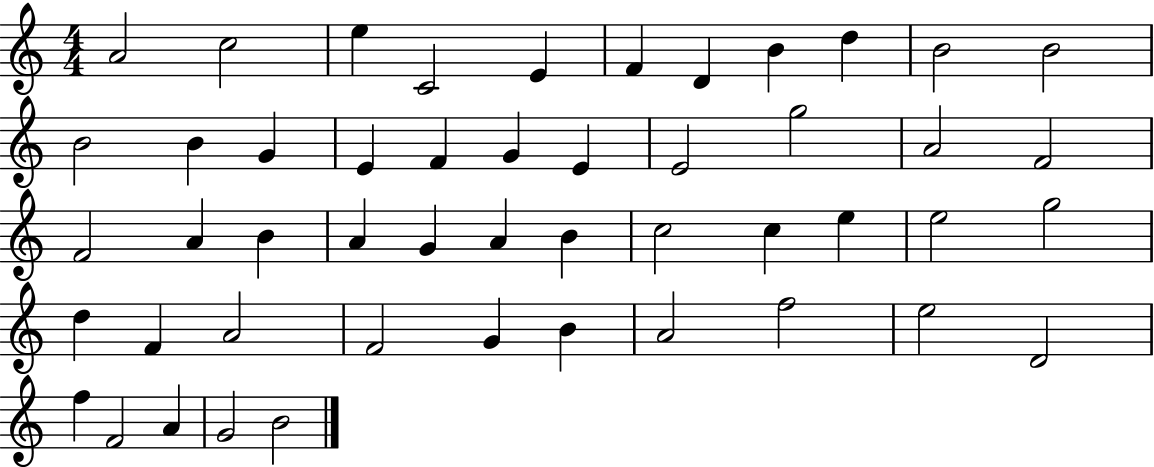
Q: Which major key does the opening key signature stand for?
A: C major